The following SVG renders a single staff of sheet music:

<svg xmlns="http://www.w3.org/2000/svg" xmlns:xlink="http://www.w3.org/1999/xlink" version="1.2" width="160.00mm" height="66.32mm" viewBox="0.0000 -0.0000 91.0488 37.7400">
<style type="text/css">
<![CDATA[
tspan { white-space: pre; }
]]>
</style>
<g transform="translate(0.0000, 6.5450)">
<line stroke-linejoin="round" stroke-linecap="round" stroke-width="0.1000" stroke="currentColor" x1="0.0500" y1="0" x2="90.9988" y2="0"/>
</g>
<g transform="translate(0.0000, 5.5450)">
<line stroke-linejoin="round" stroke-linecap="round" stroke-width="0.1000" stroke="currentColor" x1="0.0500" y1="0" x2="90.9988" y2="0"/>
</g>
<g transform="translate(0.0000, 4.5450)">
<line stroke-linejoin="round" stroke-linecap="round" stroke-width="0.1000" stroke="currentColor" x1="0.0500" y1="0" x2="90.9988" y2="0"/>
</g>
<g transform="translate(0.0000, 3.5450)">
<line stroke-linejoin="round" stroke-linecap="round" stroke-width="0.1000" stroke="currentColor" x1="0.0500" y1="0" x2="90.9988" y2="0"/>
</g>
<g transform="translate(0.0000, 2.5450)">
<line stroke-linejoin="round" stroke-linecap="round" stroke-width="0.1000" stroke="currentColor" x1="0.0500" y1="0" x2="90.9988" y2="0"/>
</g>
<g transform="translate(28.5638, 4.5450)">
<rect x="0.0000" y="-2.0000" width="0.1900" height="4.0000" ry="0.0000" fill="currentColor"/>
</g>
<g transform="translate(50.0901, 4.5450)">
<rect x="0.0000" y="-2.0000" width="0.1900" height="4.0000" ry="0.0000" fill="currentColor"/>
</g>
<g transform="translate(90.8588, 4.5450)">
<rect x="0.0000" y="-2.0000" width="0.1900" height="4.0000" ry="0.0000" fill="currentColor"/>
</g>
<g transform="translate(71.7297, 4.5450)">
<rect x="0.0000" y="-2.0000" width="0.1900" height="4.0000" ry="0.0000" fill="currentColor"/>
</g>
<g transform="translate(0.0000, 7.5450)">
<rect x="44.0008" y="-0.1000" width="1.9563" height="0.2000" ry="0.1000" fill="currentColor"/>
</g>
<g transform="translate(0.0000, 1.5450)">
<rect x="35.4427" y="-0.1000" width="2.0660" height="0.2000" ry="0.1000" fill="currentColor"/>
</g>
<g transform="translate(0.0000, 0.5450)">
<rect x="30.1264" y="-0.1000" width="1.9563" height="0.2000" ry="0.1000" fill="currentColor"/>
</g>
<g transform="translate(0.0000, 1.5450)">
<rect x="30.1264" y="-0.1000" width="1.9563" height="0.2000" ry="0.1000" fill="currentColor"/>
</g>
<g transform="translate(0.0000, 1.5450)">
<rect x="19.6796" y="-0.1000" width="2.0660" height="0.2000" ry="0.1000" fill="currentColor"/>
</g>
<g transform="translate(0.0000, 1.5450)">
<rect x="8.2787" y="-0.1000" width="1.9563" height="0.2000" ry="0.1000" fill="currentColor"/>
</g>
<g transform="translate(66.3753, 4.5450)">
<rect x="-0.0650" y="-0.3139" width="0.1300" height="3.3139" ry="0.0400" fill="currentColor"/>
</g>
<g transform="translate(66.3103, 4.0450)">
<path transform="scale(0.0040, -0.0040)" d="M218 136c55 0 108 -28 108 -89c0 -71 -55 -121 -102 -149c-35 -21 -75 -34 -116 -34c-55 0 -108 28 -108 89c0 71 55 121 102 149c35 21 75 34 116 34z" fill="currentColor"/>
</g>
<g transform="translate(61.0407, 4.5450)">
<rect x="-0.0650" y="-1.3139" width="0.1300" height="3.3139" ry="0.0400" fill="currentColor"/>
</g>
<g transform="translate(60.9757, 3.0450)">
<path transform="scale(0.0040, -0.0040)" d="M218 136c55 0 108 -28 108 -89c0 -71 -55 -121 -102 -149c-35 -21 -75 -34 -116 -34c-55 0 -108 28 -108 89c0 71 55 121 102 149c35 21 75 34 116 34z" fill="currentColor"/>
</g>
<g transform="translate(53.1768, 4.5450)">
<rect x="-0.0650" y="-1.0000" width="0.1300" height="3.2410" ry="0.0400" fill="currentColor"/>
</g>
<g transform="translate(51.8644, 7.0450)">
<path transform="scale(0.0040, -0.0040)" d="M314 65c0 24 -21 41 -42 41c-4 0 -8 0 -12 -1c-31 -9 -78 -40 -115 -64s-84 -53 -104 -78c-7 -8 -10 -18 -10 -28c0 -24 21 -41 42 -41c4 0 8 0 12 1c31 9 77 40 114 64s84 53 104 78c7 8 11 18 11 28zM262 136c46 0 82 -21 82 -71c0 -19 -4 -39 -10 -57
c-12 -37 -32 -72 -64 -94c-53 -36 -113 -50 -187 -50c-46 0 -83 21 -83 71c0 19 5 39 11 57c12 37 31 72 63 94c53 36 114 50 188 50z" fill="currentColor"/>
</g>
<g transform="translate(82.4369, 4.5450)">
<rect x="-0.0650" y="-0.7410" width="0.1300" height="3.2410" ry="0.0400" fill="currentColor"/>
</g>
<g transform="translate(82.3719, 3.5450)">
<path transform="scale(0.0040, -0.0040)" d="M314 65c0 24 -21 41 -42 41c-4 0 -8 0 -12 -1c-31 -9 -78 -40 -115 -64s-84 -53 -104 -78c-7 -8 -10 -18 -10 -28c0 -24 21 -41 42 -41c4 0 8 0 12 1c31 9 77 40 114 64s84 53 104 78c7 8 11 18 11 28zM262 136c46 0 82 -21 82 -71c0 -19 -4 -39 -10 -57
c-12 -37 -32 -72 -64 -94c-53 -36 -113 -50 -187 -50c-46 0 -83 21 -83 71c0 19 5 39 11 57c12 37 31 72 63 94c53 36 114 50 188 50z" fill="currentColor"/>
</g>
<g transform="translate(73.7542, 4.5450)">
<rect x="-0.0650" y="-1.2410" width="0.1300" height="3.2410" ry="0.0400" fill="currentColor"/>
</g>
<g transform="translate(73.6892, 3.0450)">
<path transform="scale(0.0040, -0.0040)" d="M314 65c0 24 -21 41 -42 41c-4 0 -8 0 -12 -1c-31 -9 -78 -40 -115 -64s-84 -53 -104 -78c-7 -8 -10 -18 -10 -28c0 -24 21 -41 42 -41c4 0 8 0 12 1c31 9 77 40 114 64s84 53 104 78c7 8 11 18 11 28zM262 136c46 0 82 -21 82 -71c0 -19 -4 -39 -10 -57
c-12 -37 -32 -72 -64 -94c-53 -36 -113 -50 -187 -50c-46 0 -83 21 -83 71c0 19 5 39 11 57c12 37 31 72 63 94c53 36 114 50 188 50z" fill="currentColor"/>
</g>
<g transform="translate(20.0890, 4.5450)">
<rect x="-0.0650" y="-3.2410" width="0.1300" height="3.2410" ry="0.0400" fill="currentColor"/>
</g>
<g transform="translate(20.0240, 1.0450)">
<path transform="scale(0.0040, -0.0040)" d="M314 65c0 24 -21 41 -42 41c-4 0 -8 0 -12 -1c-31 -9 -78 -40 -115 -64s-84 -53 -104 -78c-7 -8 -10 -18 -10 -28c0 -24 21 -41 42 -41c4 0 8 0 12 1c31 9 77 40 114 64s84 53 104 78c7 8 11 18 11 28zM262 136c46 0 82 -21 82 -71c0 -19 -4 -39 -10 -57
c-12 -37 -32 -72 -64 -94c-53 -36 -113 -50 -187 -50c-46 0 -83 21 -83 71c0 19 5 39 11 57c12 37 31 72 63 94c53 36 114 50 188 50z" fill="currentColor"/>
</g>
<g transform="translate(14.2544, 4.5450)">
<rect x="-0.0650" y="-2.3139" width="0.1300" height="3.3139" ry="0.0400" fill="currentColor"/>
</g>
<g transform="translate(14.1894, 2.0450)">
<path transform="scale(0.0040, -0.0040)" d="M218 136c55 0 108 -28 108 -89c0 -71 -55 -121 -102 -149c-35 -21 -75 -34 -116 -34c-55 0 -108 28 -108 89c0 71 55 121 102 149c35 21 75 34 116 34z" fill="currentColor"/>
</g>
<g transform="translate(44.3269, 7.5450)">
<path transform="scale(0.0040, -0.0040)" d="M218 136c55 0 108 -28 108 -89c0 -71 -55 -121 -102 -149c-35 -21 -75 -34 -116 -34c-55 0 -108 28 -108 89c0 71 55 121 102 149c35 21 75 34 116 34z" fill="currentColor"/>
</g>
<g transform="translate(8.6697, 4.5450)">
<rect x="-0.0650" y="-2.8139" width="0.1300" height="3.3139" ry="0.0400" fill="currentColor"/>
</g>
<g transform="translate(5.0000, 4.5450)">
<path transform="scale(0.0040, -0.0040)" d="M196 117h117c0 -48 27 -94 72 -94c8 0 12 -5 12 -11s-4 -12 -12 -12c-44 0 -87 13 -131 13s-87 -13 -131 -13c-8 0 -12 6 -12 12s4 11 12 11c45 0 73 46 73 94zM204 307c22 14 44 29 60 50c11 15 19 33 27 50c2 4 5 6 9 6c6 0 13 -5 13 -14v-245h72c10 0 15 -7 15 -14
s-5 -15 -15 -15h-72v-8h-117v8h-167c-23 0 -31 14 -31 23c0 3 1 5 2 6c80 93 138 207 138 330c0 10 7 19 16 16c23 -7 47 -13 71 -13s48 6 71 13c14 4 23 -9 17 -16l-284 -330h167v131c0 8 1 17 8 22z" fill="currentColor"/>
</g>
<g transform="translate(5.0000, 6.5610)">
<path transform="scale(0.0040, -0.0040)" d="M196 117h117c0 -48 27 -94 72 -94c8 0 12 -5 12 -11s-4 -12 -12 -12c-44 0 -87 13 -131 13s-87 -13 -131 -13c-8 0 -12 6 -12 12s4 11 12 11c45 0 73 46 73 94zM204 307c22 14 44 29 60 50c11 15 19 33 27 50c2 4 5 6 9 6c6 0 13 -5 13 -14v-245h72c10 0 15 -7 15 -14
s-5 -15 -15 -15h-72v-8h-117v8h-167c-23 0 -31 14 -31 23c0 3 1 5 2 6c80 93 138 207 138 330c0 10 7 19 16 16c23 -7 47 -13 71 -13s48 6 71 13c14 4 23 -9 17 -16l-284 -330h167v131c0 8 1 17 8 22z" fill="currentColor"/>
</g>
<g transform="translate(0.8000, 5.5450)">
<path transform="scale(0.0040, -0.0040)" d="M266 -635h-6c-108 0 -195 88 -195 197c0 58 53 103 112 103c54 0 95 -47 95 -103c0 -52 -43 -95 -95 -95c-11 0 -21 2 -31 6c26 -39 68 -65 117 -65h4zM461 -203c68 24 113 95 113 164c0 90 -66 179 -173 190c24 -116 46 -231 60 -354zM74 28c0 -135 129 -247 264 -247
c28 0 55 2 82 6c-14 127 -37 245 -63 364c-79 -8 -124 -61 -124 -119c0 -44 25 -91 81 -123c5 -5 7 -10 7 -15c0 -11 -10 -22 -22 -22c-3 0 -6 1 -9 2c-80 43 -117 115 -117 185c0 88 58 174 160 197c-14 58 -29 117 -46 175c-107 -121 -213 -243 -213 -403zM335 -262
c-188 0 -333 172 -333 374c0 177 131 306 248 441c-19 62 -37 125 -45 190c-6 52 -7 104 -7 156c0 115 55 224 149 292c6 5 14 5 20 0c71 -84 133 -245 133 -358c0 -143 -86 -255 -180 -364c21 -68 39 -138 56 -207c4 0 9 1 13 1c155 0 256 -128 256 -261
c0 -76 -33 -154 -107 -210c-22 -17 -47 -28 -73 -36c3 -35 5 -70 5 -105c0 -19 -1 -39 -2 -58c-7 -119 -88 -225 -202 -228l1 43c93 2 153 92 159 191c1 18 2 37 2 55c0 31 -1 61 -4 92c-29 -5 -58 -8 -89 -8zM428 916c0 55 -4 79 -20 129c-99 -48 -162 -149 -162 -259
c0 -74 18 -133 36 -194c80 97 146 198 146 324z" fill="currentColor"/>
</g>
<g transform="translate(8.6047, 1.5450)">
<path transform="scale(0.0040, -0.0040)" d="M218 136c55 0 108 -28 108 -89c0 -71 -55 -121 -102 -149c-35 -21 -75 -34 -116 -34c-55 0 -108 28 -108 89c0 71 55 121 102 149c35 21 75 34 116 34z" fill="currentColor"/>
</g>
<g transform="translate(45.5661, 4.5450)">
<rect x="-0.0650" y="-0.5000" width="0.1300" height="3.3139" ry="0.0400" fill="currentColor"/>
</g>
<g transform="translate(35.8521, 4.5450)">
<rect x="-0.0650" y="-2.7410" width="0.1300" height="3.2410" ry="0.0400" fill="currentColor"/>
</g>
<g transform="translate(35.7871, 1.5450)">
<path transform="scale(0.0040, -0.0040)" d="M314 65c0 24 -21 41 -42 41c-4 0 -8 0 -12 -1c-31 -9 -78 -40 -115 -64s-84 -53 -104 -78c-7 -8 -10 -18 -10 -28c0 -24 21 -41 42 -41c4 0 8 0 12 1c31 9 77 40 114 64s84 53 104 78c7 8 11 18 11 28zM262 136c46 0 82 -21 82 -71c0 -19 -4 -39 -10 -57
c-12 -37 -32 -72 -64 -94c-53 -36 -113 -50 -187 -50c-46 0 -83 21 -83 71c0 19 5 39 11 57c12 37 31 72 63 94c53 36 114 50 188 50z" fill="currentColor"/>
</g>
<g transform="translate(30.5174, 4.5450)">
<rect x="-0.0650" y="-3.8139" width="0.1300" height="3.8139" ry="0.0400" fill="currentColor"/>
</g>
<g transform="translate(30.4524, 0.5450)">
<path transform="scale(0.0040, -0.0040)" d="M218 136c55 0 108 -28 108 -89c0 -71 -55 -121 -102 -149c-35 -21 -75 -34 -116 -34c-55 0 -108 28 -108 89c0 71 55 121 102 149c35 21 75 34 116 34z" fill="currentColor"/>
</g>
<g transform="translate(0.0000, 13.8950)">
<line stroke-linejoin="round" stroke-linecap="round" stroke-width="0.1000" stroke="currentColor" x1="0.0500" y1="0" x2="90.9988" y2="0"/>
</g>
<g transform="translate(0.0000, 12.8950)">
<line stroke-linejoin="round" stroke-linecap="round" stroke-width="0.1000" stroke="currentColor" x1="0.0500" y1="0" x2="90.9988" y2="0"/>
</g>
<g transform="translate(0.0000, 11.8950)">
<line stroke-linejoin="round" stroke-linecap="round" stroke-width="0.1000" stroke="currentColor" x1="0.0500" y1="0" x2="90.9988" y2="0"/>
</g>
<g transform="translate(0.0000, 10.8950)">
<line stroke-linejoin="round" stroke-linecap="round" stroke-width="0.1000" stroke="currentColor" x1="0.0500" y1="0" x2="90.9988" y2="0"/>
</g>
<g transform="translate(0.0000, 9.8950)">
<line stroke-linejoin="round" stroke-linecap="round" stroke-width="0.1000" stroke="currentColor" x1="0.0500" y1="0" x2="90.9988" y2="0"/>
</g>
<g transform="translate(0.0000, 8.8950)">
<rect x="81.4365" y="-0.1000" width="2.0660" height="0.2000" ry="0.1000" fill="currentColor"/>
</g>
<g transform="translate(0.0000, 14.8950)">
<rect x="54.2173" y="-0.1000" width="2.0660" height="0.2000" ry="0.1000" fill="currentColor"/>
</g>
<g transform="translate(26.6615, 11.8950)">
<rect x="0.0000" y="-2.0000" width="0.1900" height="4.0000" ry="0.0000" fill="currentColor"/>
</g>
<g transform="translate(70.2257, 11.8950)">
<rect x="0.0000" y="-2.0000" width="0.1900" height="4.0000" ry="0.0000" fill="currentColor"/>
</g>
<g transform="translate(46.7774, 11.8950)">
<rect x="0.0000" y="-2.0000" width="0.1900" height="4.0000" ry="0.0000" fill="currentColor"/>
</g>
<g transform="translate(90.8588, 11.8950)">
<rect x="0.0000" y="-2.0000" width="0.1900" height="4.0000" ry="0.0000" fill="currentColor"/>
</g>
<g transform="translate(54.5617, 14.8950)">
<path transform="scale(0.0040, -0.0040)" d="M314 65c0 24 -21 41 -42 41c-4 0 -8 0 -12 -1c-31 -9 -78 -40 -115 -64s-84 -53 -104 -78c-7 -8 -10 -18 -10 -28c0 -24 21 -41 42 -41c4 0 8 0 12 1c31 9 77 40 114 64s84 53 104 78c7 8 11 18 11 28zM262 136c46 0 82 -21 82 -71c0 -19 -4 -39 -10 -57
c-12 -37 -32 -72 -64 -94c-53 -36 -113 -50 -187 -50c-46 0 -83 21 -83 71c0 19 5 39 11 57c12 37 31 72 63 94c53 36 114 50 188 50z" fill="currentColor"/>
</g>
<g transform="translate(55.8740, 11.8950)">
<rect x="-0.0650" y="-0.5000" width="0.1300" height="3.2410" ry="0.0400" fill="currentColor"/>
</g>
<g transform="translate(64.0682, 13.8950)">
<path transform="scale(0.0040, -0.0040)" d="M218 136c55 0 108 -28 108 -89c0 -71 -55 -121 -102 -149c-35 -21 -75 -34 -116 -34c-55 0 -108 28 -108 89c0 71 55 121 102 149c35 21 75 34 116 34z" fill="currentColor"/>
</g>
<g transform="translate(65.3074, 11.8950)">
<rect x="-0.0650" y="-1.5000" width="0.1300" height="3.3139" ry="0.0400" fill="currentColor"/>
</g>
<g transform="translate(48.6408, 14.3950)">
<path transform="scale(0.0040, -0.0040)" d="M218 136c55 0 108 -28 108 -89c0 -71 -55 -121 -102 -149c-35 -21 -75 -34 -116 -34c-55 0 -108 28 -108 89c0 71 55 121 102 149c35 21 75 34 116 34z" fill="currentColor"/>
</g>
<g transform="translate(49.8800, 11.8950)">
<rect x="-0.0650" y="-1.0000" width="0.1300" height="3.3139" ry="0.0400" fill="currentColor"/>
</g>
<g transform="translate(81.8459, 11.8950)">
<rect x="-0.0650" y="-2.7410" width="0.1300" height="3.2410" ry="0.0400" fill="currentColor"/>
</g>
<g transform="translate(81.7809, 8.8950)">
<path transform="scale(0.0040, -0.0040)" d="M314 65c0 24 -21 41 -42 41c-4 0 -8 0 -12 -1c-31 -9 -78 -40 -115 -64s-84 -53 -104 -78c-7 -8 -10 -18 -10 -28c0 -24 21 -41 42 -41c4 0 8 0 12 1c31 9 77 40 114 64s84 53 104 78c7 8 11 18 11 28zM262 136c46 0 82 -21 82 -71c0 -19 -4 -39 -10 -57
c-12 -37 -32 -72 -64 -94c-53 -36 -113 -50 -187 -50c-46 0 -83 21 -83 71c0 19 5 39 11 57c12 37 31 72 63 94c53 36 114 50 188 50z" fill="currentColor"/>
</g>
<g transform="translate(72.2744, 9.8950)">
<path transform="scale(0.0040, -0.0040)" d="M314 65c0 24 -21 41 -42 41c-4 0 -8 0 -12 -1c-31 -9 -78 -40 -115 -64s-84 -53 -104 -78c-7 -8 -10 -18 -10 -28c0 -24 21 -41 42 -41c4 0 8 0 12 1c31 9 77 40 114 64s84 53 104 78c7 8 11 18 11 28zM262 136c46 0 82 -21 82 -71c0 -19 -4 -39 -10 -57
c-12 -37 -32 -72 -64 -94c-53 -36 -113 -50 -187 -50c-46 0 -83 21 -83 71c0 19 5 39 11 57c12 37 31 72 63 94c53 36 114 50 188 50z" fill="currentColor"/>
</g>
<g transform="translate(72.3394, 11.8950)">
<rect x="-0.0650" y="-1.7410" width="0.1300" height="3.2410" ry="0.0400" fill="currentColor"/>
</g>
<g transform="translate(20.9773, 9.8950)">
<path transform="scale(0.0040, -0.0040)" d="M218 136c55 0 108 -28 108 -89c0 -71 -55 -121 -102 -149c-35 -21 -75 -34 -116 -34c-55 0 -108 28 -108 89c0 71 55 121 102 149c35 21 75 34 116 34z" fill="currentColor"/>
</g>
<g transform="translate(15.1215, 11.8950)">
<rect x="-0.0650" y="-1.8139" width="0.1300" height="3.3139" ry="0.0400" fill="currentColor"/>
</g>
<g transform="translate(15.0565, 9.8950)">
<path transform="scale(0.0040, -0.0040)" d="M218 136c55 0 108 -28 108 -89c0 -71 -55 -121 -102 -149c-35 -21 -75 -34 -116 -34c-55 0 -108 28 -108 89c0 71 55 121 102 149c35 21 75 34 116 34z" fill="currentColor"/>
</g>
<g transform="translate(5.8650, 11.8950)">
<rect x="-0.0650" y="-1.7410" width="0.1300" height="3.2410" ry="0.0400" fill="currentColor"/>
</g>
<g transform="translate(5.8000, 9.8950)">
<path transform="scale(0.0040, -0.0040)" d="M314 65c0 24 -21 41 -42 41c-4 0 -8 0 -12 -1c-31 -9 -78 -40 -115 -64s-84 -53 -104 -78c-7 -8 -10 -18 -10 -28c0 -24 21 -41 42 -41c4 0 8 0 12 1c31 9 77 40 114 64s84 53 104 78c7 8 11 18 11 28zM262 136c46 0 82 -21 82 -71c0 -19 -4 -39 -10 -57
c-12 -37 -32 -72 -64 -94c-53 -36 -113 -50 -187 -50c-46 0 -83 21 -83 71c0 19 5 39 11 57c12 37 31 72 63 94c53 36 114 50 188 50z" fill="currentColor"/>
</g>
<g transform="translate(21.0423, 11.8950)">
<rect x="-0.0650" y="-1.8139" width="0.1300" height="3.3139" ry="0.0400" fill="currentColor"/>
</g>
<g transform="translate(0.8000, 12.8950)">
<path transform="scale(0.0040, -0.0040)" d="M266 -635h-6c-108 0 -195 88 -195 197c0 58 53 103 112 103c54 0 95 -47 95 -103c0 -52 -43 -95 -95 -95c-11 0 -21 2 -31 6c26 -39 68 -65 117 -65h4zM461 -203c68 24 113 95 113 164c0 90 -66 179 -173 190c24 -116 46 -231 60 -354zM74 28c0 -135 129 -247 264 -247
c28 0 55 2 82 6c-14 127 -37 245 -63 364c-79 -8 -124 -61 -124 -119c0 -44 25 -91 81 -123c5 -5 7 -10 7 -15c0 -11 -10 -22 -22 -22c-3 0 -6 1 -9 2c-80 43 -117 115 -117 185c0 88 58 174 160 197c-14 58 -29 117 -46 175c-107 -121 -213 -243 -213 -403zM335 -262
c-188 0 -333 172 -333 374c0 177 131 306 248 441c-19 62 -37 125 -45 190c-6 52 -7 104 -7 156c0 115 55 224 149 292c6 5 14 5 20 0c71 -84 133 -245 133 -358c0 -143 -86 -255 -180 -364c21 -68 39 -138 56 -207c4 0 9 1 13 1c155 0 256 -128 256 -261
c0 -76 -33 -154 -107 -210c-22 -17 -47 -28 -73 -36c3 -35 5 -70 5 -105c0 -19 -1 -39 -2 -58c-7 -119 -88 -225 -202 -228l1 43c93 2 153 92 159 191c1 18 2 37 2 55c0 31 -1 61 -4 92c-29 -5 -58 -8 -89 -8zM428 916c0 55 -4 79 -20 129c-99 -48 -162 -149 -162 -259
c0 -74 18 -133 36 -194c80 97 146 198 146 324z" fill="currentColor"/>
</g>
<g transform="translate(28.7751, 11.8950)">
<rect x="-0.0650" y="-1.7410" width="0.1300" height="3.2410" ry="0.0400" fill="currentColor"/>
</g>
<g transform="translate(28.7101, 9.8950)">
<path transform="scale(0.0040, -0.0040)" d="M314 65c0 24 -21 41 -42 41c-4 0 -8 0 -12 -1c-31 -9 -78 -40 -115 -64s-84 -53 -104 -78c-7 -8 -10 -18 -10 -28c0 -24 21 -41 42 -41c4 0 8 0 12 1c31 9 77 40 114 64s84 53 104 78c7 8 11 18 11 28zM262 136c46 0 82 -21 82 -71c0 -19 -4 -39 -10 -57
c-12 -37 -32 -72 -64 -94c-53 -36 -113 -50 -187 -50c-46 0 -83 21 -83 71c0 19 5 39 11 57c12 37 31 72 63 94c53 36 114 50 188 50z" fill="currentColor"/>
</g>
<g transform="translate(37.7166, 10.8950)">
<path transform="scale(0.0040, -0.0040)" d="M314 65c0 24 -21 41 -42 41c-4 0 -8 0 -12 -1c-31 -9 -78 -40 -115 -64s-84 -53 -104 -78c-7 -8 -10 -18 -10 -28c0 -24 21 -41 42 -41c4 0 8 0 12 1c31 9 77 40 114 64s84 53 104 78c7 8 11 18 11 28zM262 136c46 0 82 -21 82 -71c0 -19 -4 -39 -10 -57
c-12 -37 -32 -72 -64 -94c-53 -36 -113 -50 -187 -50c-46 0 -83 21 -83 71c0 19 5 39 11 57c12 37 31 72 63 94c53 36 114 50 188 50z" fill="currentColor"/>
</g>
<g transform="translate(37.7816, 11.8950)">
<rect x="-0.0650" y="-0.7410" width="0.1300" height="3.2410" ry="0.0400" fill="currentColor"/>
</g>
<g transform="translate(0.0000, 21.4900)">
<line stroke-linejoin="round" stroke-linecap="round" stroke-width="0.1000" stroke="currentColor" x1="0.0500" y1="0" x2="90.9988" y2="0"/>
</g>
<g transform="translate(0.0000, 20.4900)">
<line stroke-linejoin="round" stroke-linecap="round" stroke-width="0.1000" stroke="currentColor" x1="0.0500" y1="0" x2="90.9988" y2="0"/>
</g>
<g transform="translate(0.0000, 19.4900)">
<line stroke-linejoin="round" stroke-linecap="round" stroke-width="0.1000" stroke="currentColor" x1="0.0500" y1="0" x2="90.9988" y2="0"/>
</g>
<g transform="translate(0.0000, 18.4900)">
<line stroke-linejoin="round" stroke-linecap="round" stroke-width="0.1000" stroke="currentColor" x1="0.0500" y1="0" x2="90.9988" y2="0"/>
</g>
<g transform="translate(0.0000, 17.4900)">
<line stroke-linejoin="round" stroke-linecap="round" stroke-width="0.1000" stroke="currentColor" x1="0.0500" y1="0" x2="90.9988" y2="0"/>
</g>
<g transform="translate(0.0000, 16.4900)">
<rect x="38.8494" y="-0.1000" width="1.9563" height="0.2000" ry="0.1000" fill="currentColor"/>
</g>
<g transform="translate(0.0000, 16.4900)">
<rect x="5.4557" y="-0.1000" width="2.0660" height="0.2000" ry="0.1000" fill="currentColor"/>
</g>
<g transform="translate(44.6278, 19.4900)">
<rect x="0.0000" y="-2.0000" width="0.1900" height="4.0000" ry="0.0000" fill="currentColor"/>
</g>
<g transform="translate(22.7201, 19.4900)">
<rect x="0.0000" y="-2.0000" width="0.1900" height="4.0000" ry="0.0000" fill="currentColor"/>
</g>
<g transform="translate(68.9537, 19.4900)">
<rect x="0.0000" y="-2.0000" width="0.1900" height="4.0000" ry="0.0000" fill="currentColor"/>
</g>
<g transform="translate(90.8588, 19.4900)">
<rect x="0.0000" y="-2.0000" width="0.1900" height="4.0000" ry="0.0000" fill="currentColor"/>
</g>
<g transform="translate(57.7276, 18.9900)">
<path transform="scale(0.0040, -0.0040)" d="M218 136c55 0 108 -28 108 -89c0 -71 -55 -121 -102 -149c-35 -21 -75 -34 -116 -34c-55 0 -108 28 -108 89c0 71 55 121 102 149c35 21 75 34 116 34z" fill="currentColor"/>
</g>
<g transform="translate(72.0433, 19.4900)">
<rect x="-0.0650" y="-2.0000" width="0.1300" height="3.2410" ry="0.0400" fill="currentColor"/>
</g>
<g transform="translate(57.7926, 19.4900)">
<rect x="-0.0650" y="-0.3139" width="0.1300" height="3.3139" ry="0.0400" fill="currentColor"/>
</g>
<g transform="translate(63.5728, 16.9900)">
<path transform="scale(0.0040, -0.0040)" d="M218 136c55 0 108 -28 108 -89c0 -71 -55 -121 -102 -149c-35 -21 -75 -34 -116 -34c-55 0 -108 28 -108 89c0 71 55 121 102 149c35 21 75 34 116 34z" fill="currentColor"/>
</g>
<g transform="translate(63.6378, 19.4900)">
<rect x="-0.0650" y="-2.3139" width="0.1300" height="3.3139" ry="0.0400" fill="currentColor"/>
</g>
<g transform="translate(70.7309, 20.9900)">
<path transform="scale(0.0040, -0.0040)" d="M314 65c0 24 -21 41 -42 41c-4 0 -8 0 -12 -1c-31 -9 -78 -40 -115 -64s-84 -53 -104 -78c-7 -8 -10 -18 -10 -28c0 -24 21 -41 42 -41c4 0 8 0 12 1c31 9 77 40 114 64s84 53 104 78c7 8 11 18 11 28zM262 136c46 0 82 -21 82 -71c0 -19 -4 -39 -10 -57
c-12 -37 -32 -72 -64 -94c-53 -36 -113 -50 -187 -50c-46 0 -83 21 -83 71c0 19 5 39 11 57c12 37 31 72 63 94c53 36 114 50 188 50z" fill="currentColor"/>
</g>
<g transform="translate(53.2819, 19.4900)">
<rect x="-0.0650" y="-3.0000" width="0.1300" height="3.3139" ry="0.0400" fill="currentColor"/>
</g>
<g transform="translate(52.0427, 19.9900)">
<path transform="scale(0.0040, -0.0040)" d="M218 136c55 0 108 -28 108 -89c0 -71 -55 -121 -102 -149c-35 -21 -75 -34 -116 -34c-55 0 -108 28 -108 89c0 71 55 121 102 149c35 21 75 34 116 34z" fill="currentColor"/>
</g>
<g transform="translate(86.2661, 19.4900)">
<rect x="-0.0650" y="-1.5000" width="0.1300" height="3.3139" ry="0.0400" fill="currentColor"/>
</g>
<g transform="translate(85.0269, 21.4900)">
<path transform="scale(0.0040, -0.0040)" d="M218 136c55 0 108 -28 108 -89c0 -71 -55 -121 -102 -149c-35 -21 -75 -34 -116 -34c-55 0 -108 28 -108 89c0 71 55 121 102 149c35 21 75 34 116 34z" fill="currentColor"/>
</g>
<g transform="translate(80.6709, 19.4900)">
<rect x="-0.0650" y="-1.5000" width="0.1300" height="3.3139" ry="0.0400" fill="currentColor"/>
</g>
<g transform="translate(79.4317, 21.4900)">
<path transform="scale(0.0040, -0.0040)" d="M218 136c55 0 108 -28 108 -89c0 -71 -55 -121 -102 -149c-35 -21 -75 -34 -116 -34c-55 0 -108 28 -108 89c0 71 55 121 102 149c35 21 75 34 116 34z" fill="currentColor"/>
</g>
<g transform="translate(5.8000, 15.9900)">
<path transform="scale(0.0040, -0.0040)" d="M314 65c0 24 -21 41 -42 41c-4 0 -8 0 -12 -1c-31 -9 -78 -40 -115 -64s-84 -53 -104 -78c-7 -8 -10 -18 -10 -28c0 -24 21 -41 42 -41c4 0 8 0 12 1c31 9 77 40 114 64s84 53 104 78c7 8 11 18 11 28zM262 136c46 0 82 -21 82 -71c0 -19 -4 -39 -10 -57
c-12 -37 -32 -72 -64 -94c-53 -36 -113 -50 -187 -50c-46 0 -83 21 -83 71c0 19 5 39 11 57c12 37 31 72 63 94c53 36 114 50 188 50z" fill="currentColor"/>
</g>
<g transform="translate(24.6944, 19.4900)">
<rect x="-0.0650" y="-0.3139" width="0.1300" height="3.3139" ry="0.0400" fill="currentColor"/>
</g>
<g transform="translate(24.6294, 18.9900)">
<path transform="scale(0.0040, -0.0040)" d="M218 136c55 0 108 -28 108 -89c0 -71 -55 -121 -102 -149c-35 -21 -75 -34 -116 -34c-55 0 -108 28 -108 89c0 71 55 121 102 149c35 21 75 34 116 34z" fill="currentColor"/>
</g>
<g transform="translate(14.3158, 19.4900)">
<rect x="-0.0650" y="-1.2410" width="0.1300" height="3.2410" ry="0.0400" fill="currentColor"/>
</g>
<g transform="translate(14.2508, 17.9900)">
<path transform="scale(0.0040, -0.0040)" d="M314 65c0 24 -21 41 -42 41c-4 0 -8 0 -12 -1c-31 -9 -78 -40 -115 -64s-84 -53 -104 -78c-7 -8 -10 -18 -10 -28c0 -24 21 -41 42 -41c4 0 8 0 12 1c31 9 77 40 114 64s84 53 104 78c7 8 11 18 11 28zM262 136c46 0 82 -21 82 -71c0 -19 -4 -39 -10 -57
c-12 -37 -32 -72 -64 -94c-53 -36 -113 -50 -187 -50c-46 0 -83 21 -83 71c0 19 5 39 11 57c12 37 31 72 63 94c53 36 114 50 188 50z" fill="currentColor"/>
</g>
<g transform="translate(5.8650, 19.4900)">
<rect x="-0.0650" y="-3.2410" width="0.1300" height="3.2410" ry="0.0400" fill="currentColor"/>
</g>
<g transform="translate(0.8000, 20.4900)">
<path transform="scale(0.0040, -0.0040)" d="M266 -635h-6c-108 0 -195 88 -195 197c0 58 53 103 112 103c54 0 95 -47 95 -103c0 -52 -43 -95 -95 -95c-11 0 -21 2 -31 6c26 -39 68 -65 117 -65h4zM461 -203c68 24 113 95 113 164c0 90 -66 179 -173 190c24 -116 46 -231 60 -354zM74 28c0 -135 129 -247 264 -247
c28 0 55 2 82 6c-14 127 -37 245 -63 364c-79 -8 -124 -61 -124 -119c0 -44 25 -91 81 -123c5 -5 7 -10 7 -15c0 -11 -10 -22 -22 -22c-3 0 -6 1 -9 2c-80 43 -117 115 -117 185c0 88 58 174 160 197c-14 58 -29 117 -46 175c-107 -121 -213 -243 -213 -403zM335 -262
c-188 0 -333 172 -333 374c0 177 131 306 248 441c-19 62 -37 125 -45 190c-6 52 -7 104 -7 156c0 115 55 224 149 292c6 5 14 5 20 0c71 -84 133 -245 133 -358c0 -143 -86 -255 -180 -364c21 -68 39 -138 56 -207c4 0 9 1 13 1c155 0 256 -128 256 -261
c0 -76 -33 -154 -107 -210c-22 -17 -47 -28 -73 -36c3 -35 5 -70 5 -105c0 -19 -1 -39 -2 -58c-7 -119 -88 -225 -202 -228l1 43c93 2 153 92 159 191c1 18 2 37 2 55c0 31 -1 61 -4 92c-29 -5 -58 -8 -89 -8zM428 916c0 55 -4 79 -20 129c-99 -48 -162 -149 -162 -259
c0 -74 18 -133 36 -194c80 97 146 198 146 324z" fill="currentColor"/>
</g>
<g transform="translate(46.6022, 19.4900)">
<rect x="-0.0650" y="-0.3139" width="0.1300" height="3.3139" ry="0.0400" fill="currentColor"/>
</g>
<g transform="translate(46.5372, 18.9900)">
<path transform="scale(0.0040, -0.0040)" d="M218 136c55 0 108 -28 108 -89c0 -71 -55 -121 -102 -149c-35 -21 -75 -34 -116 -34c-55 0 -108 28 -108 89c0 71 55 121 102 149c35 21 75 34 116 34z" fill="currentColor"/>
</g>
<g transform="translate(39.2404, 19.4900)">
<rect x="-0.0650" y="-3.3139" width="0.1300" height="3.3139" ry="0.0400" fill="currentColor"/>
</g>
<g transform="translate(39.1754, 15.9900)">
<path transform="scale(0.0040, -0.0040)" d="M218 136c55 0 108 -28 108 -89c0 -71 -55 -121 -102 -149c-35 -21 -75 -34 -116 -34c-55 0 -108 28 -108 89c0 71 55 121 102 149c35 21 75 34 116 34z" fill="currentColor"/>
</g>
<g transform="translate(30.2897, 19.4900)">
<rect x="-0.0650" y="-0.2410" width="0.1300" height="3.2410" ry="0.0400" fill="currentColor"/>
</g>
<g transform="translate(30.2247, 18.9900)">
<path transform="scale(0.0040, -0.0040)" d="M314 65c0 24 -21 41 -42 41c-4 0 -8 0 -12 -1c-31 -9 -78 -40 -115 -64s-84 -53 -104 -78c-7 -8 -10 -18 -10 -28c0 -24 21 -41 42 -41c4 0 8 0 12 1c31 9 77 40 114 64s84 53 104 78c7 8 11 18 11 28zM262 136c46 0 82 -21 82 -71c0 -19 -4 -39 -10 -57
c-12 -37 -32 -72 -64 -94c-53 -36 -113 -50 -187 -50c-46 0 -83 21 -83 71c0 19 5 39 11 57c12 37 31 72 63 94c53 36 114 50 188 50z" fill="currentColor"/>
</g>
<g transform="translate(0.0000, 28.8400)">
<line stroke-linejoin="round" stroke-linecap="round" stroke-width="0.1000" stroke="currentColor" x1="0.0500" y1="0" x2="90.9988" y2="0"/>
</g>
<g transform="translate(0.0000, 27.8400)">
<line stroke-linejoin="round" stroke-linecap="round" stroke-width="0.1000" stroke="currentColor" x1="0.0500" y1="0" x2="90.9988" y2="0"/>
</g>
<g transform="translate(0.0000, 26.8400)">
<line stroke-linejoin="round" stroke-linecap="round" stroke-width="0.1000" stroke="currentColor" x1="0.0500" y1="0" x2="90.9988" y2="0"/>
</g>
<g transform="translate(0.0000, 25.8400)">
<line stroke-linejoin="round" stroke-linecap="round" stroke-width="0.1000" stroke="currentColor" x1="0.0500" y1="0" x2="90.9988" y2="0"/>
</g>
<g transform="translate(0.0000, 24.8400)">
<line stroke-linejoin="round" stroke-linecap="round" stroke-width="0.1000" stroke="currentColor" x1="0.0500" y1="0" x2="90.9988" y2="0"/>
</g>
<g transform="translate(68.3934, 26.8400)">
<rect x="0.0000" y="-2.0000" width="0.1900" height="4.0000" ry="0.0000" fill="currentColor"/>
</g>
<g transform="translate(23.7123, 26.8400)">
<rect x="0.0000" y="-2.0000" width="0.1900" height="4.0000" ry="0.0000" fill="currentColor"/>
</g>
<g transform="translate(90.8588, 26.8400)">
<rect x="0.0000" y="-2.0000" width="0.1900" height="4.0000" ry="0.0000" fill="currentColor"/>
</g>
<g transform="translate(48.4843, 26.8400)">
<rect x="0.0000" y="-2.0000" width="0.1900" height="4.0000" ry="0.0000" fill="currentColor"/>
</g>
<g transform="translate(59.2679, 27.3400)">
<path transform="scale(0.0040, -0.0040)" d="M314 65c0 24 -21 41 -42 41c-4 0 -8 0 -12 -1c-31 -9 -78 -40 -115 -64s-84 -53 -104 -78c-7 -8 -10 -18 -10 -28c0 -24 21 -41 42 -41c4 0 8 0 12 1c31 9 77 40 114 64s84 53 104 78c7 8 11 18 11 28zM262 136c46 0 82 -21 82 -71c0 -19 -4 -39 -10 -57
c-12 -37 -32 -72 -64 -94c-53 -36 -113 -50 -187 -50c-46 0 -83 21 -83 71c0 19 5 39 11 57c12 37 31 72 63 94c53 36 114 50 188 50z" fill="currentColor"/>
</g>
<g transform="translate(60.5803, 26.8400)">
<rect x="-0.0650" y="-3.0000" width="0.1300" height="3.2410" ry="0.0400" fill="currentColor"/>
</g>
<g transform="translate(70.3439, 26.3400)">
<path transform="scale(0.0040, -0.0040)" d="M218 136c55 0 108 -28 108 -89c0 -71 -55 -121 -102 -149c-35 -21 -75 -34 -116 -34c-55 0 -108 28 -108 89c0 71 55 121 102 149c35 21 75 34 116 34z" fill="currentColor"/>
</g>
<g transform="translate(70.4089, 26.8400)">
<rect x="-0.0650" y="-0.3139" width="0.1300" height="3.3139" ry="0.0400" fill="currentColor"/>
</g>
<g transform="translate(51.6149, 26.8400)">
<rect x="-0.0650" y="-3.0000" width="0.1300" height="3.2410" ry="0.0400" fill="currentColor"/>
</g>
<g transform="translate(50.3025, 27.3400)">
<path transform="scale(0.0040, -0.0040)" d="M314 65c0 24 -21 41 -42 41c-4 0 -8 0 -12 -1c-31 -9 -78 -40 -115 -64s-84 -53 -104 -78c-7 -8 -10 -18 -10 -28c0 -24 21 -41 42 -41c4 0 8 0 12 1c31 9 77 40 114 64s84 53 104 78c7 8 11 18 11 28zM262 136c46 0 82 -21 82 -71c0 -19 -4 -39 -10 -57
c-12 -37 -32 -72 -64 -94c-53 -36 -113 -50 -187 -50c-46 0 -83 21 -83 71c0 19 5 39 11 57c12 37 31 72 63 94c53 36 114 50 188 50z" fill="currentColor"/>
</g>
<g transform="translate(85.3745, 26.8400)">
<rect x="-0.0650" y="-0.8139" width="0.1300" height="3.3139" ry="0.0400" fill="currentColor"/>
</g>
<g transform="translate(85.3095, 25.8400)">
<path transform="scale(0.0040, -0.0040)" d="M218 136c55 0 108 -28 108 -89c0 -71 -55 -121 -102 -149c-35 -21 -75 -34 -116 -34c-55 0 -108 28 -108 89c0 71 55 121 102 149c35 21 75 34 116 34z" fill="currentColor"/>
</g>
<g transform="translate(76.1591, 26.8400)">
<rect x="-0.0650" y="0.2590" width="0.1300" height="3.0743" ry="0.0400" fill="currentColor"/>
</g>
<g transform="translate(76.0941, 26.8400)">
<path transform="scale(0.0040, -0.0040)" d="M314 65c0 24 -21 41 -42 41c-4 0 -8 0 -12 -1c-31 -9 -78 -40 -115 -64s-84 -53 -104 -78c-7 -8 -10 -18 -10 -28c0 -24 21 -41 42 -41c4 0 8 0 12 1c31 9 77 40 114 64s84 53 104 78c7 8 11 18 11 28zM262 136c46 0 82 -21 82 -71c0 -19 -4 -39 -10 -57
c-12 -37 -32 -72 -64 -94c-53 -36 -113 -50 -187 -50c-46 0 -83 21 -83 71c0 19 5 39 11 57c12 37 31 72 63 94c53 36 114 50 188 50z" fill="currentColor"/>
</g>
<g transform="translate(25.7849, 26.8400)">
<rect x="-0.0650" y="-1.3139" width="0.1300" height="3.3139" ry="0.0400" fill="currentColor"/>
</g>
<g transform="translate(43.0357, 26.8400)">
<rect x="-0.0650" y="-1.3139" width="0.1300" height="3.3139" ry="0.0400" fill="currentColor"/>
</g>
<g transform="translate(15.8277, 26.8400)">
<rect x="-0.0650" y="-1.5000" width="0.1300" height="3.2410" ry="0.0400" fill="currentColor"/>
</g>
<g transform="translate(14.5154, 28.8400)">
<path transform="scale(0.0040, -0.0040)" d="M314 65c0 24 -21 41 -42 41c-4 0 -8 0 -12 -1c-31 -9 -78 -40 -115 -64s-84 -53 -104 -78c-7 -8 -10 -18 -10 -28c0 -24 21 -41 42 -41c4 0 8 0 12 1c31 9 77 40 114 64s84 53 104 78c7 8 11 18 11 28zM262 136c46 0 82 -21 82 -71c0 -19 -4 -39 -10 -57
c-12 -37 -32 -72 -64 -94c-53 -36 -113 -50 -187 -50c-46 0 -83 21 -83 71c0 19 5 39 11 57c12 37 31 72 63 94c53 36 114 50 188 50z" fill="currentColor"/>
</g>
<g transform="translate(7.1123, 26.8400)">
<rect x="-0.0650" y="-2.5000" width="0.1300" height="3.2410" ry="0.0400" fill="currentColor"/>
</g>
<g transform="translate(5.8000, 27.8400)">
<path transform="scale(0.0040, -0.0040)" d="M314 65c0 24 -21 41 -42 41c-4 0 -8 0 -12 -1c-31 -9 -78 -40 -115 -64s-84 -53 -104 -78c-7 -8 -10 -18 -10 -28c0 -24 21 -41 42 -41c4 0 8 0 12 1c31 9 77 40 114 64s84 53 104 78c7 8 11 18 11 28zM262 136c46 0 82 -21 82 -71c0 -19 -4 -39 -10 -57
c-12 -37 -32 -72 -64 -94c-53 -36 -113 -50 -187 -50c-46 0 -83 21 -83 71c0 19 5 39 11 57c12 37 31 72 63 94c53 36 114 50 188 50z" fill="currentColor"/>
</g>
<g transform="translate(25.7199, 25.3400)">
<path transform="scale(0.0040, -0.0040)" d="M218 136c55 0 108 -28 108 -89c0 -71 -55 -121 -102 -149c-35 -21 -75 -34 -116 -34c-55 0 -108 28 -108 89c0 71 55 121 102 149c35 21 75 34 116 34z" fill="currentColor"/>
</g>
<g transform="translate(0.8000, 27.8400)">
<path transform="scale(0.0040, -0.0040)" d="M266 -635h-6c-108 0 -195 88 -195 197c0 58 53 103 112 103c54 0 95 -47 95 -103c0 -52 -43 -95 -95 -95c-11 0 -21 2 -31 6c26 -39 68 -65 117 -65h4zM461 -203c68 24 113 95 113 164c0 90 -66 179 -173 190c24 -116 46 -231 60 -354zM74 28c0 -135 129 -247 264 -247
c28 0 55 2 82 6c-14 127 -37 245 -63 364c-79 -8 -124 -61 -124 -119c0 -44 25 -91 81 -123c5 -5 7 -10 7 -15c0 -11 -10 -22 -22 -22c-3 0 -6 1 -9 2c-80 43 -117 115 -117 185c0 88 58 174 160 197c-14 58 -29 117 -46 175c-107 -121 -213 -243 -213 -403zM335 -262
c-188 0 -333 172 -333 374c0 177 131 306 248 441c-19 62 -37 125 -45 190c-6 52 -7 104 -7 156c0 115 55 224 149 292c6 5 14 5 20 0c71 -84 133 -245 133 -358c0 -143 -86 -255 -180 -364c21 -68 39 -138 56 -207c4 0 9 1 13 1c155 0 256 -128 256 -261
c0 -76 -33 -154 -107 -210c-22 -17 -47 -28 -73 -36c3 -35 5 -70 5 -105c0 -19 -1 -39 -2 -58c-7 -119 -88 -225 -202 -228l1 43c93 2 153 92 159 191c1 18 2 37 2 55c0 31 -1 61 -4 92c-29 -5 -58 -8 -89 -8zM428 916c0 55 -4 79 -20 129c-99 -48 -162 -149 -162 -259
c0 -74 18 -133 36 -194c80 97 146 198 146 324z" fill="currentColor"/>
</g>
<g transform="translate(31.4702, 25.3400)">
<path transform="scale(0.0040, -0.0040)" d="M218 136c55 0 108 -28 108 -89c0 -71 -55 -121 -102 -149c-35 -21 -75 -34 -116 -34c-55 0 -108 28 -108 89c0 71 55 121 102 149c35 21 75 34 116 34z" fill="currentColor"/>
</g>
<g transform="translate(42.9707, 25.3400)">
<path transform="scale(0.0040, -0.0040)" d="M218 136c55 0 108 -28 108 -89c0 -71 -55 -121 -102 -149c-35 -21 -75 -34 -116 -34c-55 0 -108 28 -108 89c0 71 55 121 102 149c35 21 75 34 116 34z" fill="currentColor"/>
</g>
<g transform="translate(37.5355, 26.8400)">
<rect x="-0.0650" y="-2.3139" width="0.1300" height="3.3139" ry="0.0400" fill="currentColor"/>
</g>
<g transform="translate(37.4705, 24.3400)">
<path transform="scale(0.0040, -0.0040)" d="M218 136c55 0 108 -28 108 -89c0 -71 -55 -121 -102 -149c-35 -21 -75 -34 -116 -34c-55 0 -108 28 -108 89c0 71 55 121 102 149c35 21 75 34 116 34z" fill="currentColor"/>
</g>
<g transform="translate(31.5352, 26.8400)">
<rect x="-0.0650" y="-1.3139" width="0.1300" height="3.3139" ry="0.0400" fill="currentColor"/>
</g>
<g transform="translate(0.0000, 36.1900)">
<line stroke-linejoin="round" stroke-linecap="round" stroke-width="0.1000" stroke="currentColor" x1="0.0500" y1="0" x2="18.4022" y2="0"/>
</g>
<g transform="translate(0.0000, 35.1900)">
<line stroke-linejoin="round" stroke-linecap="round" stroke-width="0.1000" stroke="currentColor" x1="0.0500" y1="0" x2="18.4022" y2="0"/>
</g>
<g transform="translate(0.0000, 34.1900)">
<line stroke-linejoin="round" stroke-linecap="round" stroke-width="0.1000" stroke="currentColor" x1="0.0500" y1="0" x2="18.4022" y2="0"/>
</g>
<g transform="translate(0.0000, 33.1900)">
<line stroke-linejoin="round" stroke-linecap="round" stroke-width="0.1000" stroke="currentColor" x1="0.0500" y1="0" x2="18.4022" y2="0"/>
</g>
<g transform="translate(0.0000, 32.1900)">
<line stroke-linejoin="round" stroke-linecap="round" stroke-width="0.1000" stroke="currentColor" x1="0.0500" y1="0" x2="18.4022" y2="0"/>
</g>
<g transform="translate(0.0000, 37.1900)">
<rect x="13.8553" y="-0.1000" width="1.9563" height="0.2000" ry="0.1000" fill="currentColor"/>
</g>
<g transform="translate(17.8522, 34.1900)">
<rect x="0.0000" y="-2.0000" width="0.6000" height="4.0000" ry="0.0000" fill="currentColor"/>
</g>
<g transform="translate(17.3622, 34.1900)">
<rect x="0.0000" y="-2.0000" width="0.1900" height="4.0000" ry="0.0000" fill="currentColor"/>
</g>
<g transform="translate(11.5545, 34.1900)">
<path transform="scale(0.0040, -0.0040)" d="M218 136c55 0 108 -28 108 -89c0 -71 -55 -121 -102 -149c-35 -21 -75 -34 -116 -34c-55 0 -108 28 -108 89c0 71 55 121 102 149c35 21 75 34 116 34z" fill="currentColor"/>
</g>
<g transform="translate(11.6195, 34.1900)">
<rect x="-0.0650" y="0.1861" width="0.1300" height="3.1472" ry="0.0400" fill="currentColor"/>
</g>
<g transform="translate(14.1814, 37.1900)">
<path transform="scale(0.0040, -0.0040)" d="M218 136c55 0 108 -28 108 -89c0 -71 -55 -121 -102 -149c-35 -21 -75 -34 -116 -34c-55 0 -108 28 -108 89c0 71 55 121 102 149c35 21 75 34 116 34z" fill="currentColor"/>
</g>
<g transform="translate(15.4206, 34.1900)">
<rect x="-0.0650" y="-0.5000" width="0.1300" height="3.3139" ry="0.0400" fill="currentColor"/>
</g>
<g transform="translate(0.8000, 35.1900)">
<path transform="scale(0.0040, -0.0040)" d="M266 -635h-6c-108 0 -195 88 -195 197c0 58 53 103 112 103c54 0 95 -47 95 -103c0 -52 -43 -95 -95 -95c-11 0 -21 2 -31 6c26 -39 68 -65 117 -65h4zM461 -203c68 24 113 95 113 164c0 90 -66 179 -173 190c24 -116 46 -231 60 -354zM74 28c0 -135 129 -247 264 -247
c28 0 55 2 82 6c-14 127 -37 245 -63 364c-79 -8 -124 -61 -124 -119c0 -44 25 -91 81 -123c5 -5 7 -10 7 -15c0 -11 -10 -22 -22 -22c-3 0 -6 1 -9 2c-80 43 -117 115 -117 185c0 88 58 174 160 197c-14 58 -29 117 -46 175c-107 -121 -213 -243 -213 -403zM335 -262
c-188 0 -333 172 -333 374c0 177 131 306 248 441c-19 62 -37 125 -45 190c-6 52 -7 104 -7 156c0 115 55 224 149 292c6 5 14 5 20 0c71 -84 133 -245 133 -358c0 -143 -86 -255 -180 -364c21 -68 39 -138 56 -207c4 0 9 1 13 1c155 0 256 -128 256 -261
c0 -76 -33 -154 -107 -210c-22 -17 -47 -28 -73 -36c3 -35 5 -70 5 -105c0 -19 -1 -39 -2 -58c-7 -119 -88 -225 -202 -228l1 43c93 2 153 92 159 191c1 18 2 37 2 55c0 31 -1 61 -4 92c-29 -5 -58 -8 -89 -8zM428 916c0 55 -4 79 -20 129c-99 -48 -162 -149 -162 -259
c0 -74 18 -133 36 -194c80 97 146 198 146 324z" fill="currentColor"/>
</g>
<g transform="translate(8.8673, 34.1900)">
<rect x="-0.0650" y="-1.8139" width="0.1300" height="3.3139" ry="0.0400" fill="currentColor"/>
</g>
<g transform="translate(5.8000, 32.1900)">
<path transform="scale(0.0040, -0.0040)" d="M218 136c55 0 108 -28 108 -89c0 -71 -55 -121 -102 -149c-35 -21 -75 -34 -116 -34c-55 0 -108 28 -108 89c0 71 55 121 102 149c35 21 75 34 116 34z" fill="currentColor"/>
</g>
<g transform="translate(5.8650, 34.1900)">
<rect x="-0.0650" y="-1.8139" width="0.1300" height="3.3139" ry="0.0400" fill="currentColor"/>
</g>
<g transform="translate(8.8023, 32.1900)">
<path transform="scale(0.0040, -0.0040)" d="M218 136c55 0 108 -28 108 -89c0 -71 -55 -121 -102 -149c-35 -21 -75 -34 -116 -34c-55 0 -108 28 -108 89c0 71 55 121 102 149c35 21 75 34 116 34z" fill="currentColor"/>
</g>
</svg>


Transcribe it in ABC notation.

X:1
T:
M:4/4
L:1/8
K:C
a2 g2 b4 | c'2 a4 C2 | D4 e2 c2 | e4 d4 |
f4 f2 f2 | f4 d4 | D2 C4 E2 | f4 a4 |
b4 e4 | c2 c4 b2 | c2 A2 c2 g2 | F4 E2 E2 |
G4 E4 | e2 e2 g2 e2 | A4 A4 | c2 B4 d2 |
f2 f2 B2 C2 |]